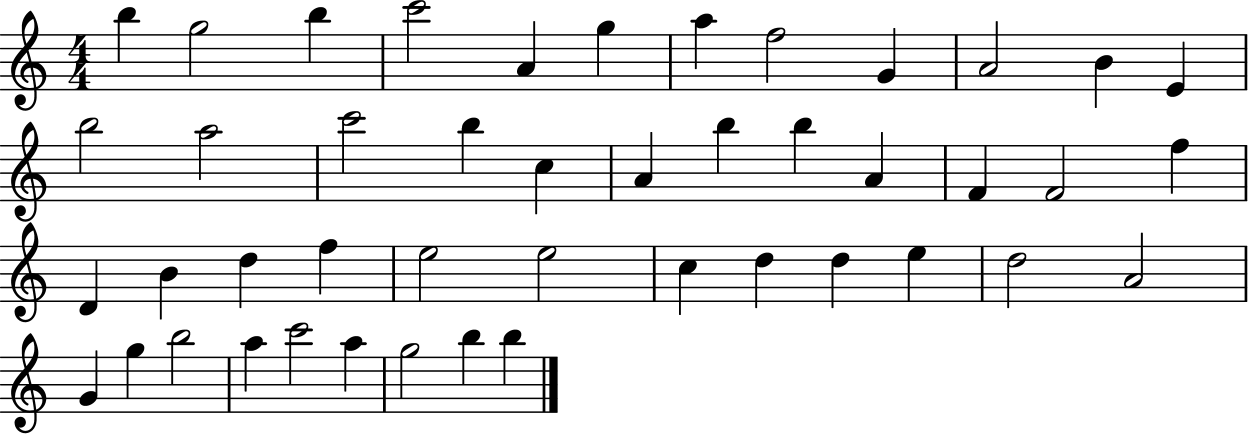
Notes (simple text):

B5/q G5/h B5/q C6/h A4/q G5/q A5/q F5/h G4/q A4/h B4/q E4/q B5/h A5/h C6/h B5/q C5/q A4/q B5/q B5/q A4/q F4/q F4/h F5/q D4/q B4/q D5/q F5/q E5/h E5/h C5/q D5/q D5/q E5/q D5/h A4/h G4/q G5/q B5/h A5/q C6/h A5/q G5/h B5/q B5/q